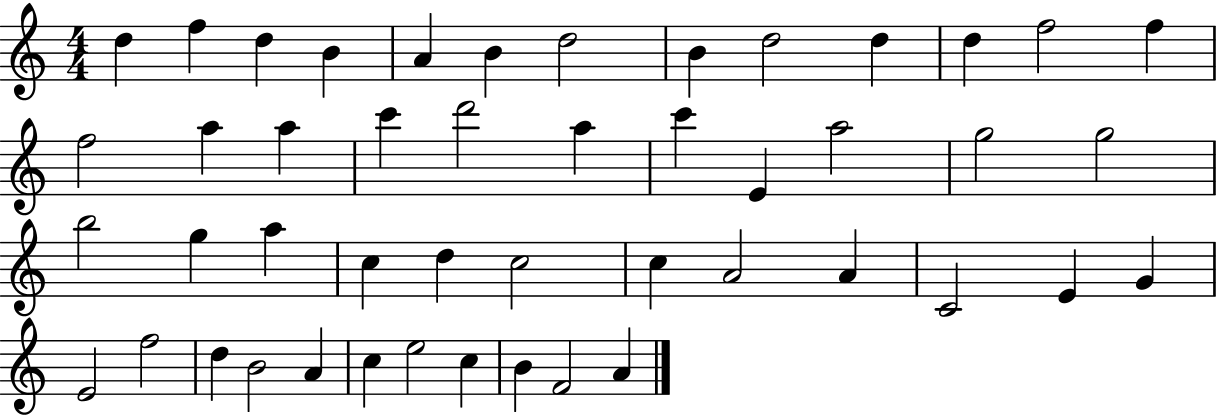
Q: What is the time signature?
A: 4/4